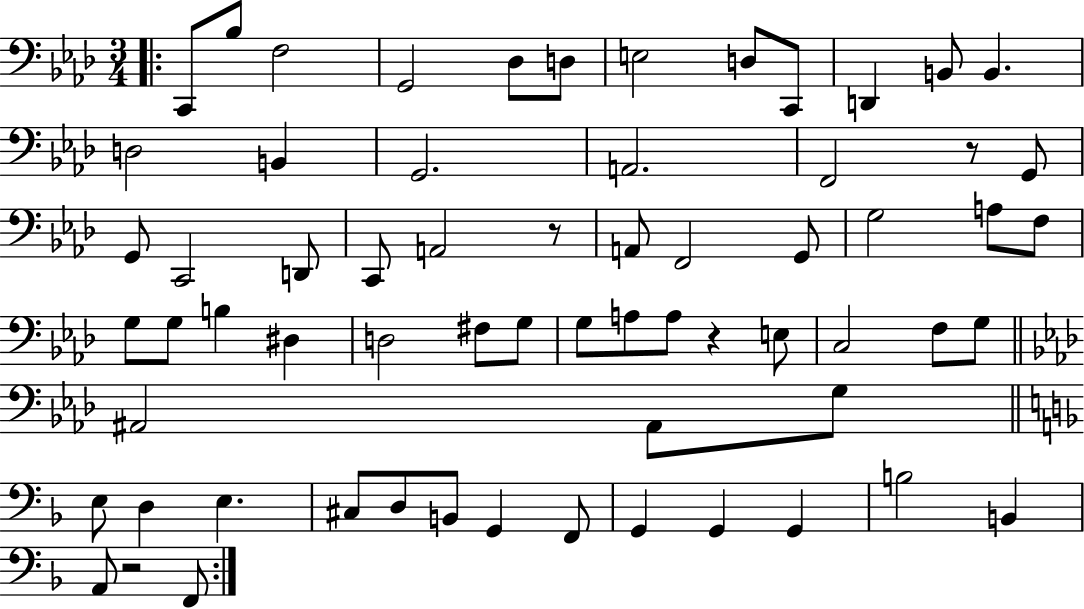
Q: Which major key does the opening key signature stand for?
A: Ab major